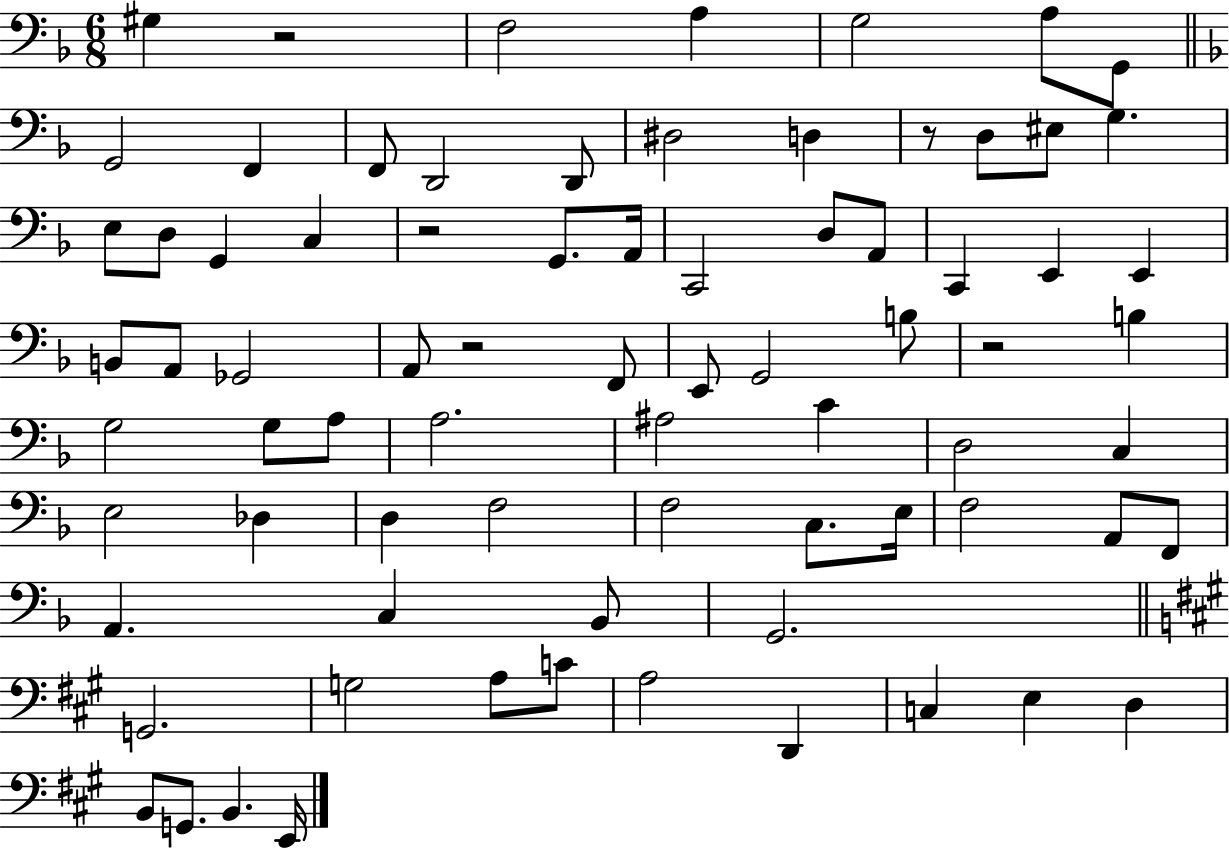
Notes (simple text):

G#3/q R/h F3/h A3/q G3/h A3/e G2/e G2/h F2/q F2/e D2/h D2/e D#3/h D3/q R/e D3/e E#3/e G3/q. E3/e D3/e G2/q C3/q R/h G2/e. A2/s C2/h D3/e A2/e C2/q E2/q E2/q B2/e A2/e Gb2/h A2/e R/h F2/e E2/e G2/h B3/e R/h B3/q G3/h G3/e A3/e A3/h. A#3/h C4/q D3/h C3/q E3/h Db3/q D3/q F3/h F3/h C3/e. E3/s F3/h A2/e F2/e A2/q. C3/q Bb2/e G2/h. G2/h. G3/h A3/e C4/e A3/h D2/q C3/q E3/q D3/q B2/e G2/e. B2/q. E2/s